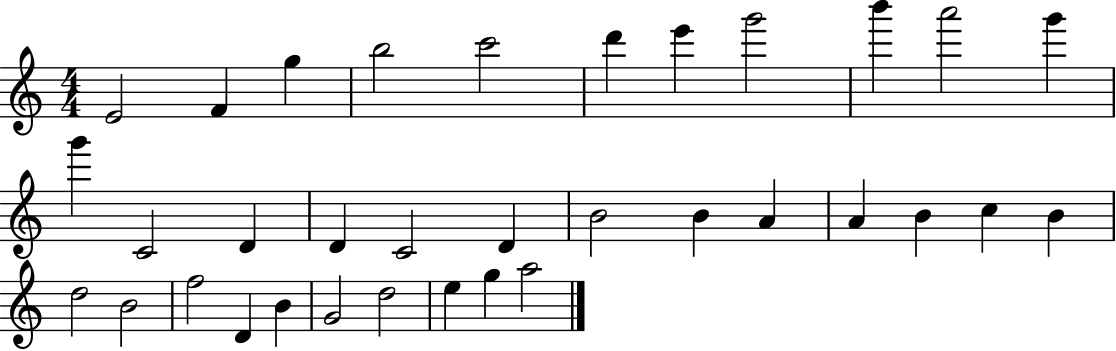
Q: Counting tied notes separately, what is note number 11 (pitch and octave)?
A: G6